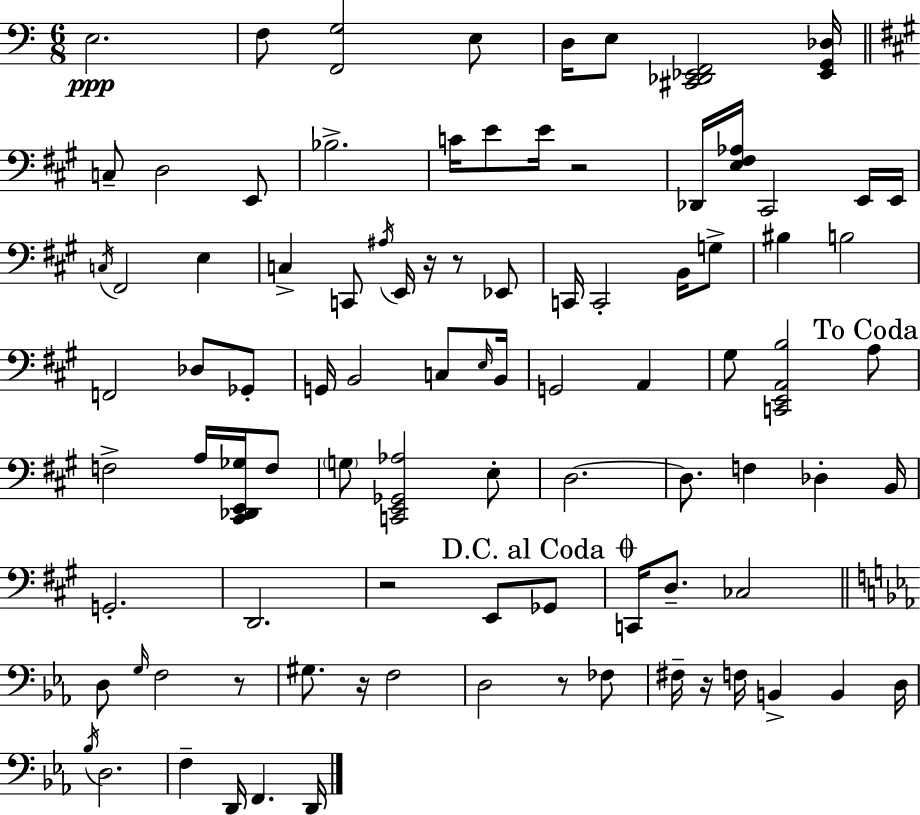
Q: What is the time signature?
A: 6/8